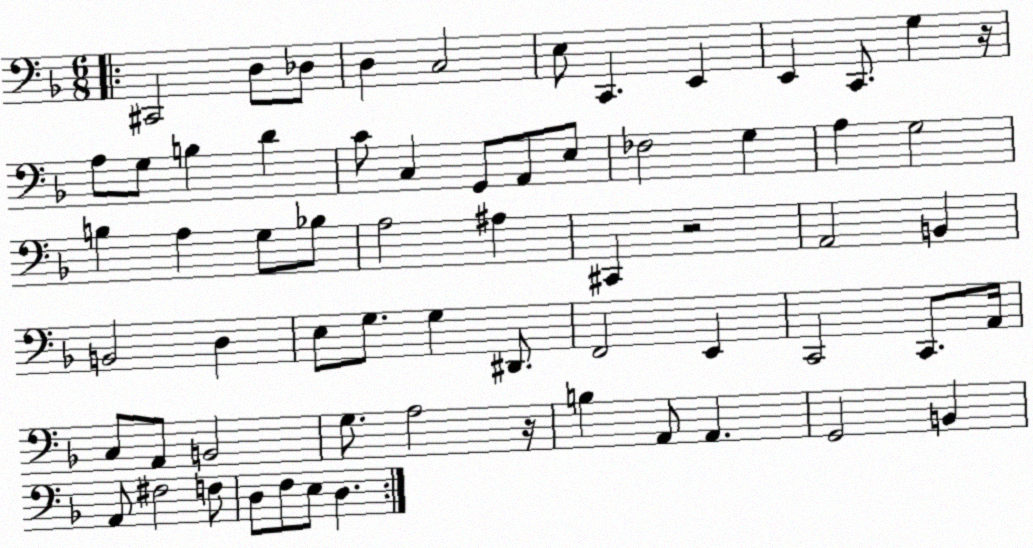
X:1
T:
M:6/8
L:1/8
K:F clef=bass
|: ^C,,4 D, _D, | D,2 C,4 | E, C,,3 E,,2 | E,,2 C,,3/2 G,2 z/2 |
A, G, =B,2 D2 | C C,2 G,, A,, E, | _F,4 G,2 | A,2 G,4 |
=B,2 A,2 G, _B, | A,4 ^A,2 | ^C,,2 z4 | A,,4 =B,,2 |
=B,,4 D,2 | E, G,3/2 G,2 ^D,,3/2 | F,,4 E,,2 | C,,4 C,,3/2 A,,/2 |
C, A,, =B,,4 | G,3/2 A,4 z/2 | =B,2 A,, A,,3 | G,,4 =B,,2 |
A,, ^F,4 =F, | D, F, E, D,3 :|